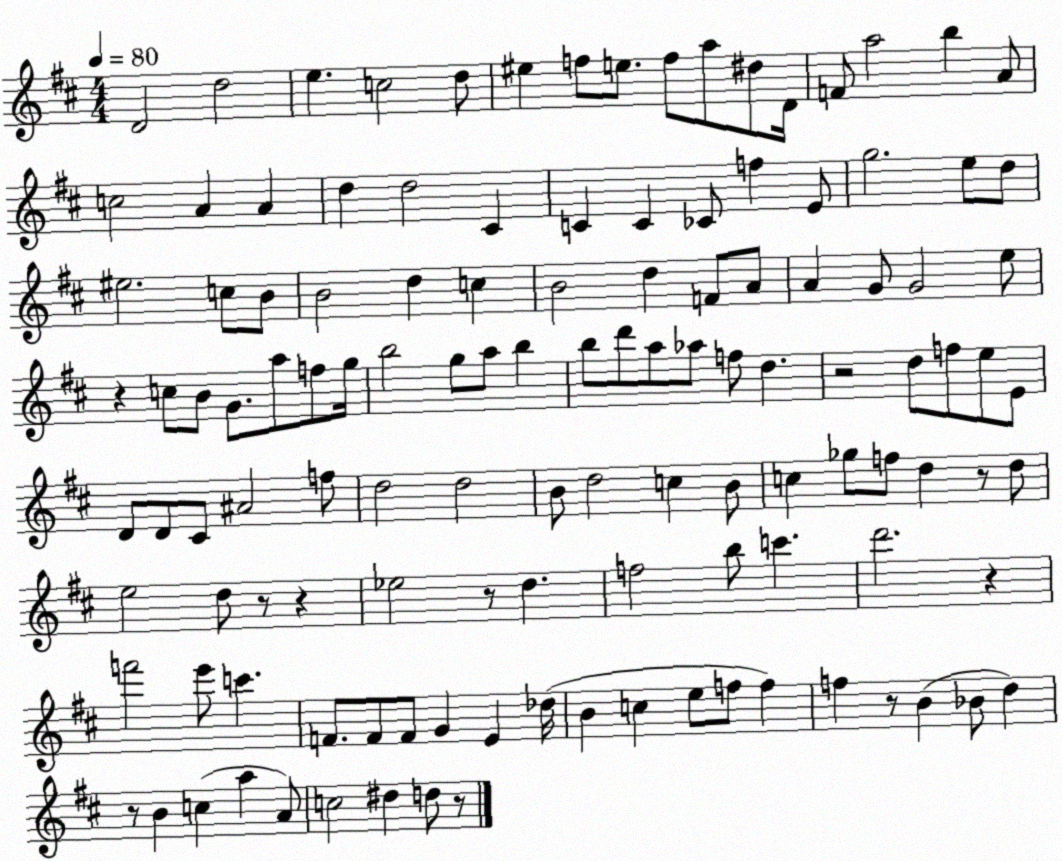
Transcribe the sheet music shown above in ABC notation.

X:1
T:
M:4/4
L:1/8
Q:1/4=80
K:D
D4 d4 | e3 =c4 d | ^e2 =f =e3/2 =f a ^d =D/2 | =F a4 b2 A |
=c4 A2 A2 | d2 d4 C2 | =C2 =C2 _C =f2 E | g6 e d |
^e6 =c B | B4 d2 =c2 | B4 d2 =F A | A2 G G4 e |
z2 =c B G3/2 a =f g/2 | b4 g a b2 | b d' a _a =f d3 | z4 d =f e E |
D D C ^A4 =f | d4 d4 | B d4 =c2 B | =c2 _g =f d2 z d |
e4 d z z2 | _e4 z d3 | =f4 b =c'3 | d'6 z2 |
=f'4 e' =c'3 | =F3/2 =F =F G2 E2 (_d/2 | B2 =c2 e =f =f2) | =f2 z (B2 _B d2) |
z B2 (=c2 a2 A) | =c4 ^d2 =d z |]